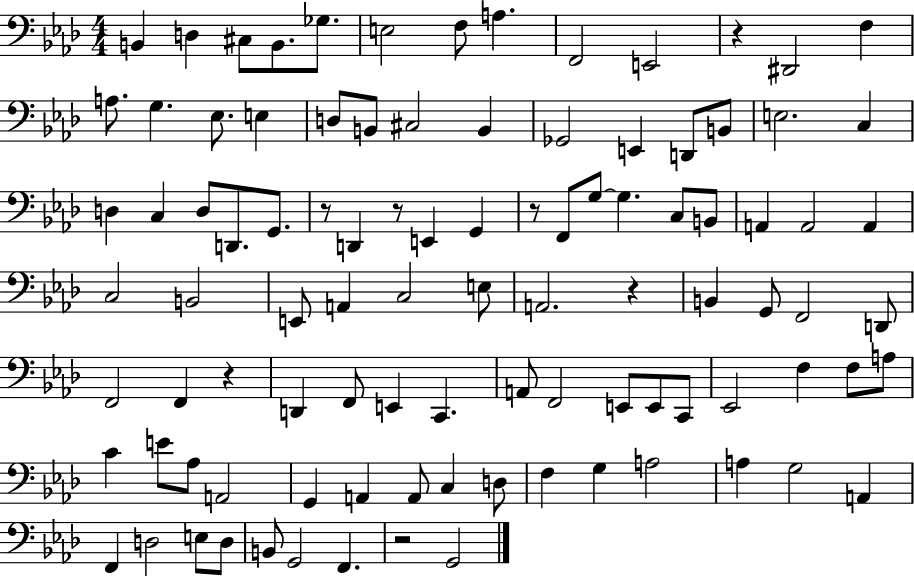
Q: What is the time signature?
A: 4/4